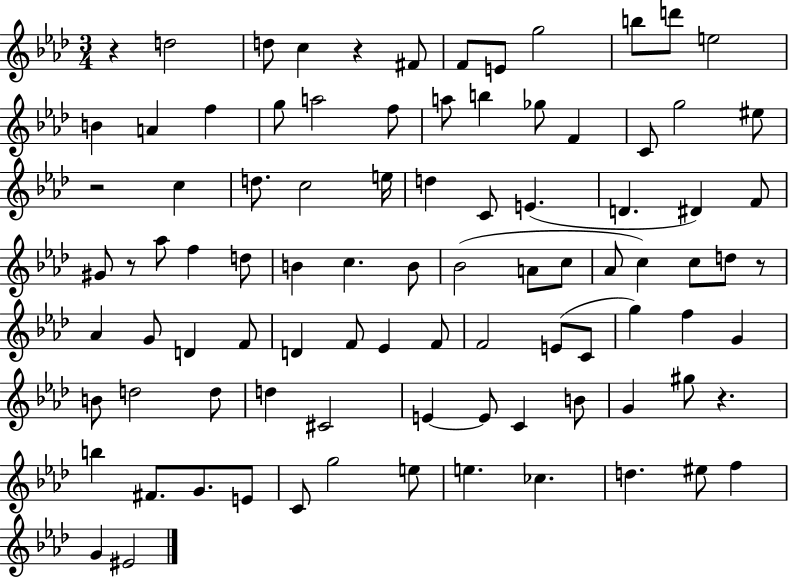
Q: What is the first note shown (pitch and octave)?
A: D5